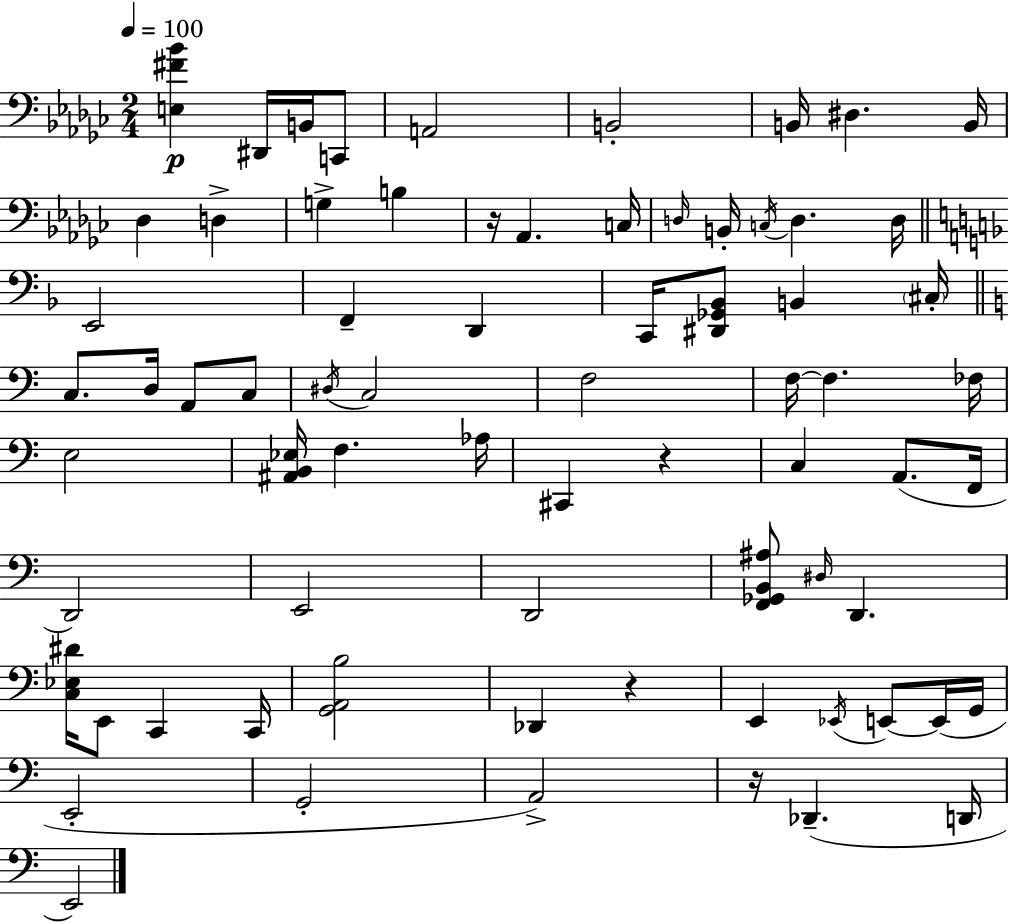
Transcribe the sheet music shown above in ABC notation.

X:1
T:
M:2/4
L:1/8
Q:1/4=100
K:Ebm clef=bass
!p![=E,^FB]2 ^D,,/2 =B,,/2 =C,, | =A,,4 | .=B,,4 | =B,,/2 ^D,3 =B,,/2 |
D,2 !accent!=D,2 | !accent!=G,2 =B,2 | z/2 A,,3 =C,/2 | {=D,/2} .=B,,/2 {/=C,/2} =D,3 =D,/2 ||
K:Dm clef=bass
E,,4 | !tenuto!F,,2 D,,2 | C,,/2 [^D,,_G,,B,,] =B,,2 .^C,/2 ||
K:C clef=bass
C,3/2 D,/2 A,, C, | {/^D,/2} C,4 | F,4 | F,/2- F,3 _F,/2 |
E,4 | [^A,,B,,_E,]/2 F,3 _A,/2 | ^C,,2 z2 | C,2 (A,,3/2 F,,/2 |
D,,4) | E,,4 | D,,4 | [F,,_G,,B,,^A,] {^D,/2} =D,,3 |
[C,_E,^D]/2 =E,, C,,2 C,,/2 | [G,,A,,B,]4 | _D,,2 z2 | E,,2 {/_E,,/2} =E,,- (=E,,/2 G,,/2 |
.E,,4 | .G,,4 | !accent!A,,4) | z/2 (!tenuto!_D,,3 =D,,/2 |
E,,4) |]